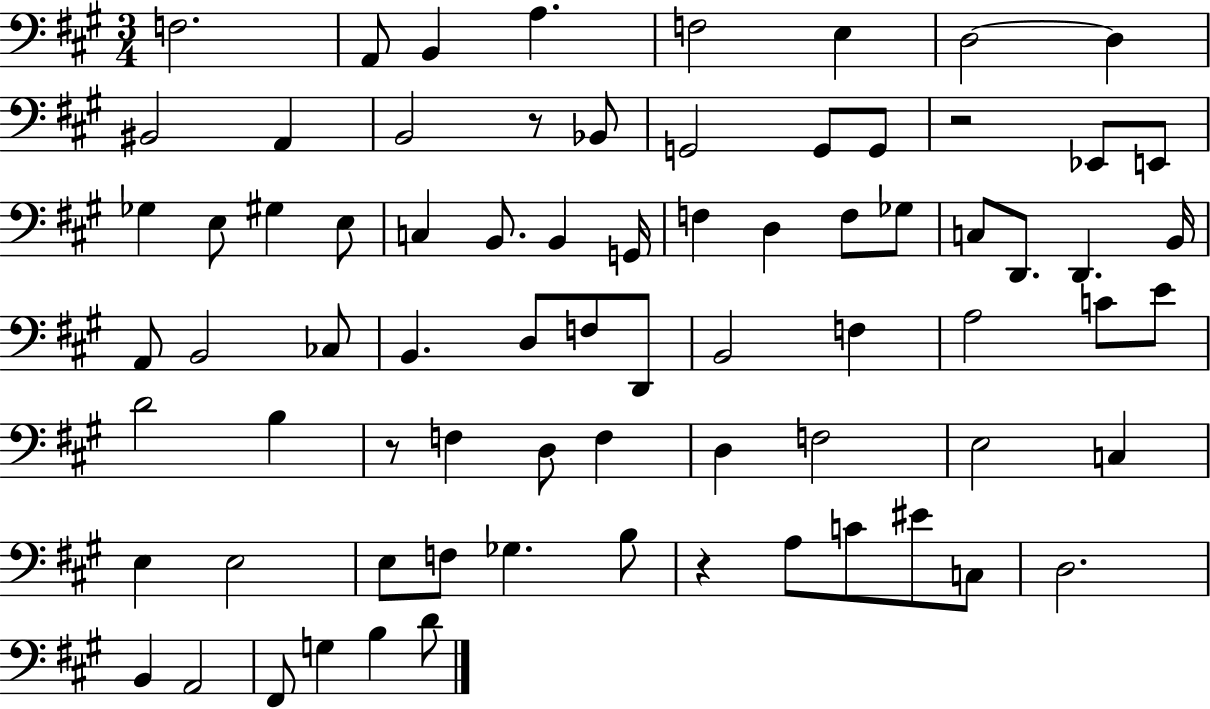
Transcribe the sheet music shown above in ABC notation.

X:1
T:
M:3/4
L:1/8
K:A clef=bass
=F,6 | A,, B,,2 A,3 | =F,4 E,2 | D,4- D,2 |
^B,,4 A,,2 | B,,4 z _B,, | =G,,4 =G,, =G,, | z4 _E,, =E,, |
_G,2 E, ^G,2 E, | =C,2 B,,3/2 B,,2 =G,,/2 | =F,2 D,2 =F, _G, | =C, D,,3/2 D,,3 B,,/2 |
A,, B,,4 _C, | B,,3 D, =F, D,, | B,,4 =F,2 | A,4 =C E |
D4 B,2 | z =F,2 D, =F,2 | D,2 =F,4 | E,4 =C,2 |
E,2 E,4 | E, =F, _G,3 B, | z2 A, =C ^E =C, | D,6 |
B,,2 A,,4 | F,, =G,2 B,2 D |]